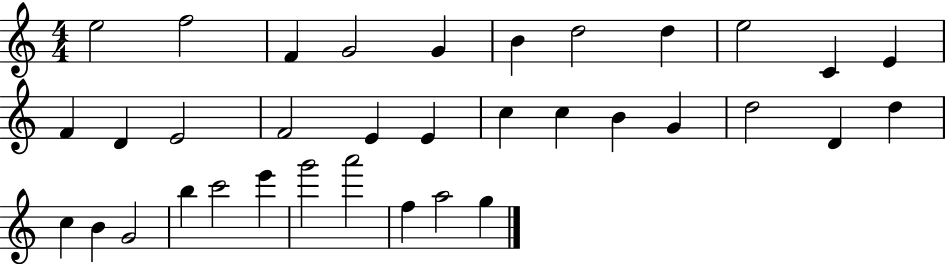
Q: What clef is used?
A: treble